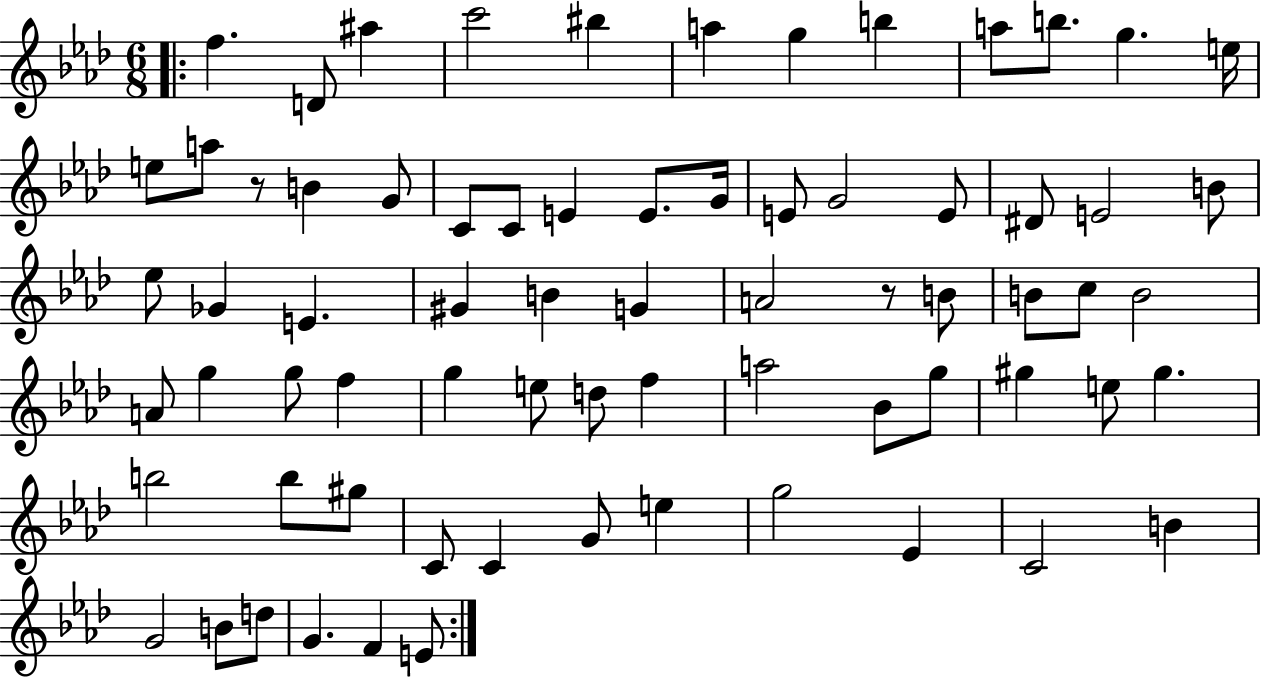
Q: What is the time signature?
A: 6/8